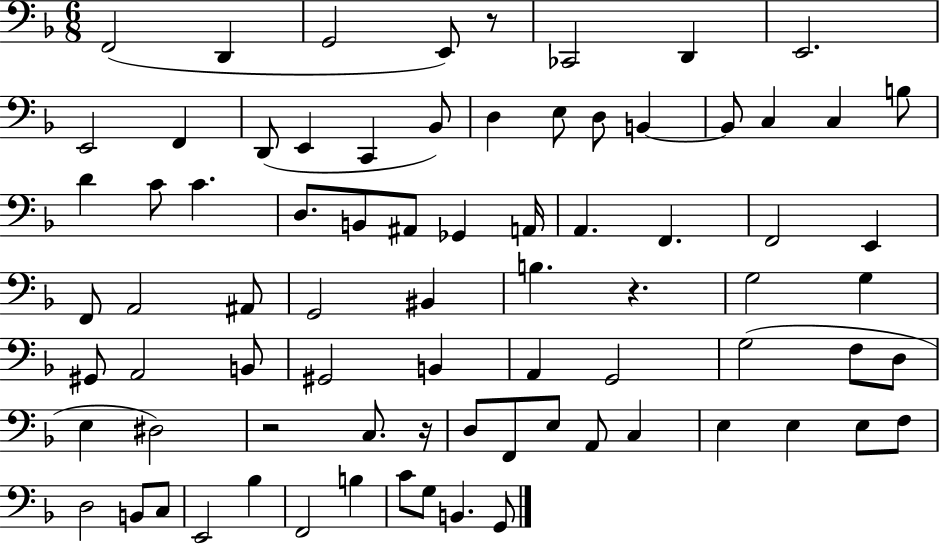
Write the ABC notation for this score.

X:1
T:
M:6/8
L:1/8
K:F clef=bass
(F,,4 D,,2 | G,,4 E,,) z | _C,,4 D,,2 | E,,6 |
E,,4 F,,2 | (D,, E,,2 C,,2 B,,) | D,2 E, D, =B,,2- | =B,, C,2 C,2 =B, |
D2 C C3 | D,3/2 =B,, ^A,, _G,,2 =A,,/2 | A,,3 F,,3 | F,,4 E,,2 |
F,, A,,4 ^A,, | G,,4 ^B,,2 | =B,3 z3 | G,4 G,2 |
^G,, A,,4 =B,, | ^G,,4 =B,,2 | A,,2 G,,4 | (G,4 F, D, |
E,2 ^D,4) | z4 C,3/2 z/2 | D, F,, E, A,, C,2 | E,2 E,2 E, F, |
D,4 =B,, C, | E,,4 B,2 | F,,4 =B,2 | C G, =B,,3 G,, |]